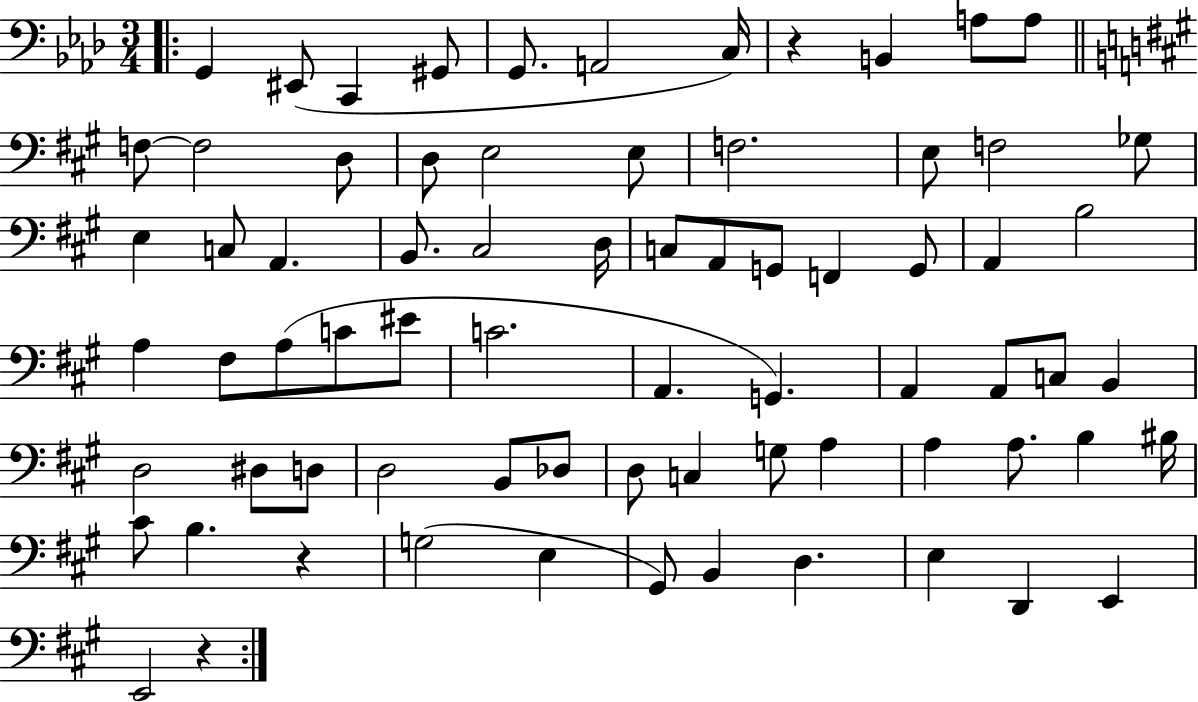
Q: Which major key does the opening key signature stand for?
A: Ab major